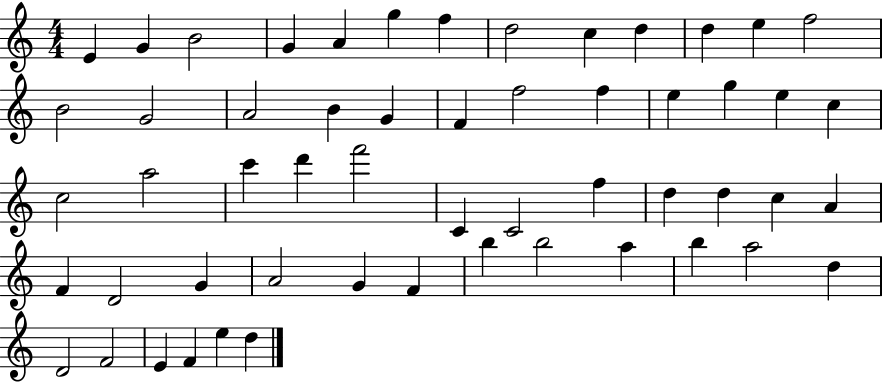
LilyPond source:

{
  \clef treble
  \numericTimeSignature
  \time 4/4
  \key c \major
  e'4 g'4 b'2 | g'4 a'4 g''4 f''4 | d''2 c''4 d''4 | d''4 e''4 f''2 | \break b'2 g'2 | a'2 b'4 g'4 | f'4 f''2 f''4 | e''4 g''4 e''4 c''4 | \break c''2 a''2 | c'''4 d'''4 f'''2 | c'4 c'2 f''4 | d''4 d''4 c''4 a'4 | \break f'4 d'2 g'4 | a'2 g'4 f'4 | b''4 b''2 a''4 | b''4 a''2 d''4 | \break d'2 f'2 | e'4 f'4 e''4 d''4 | \bar "|."
}